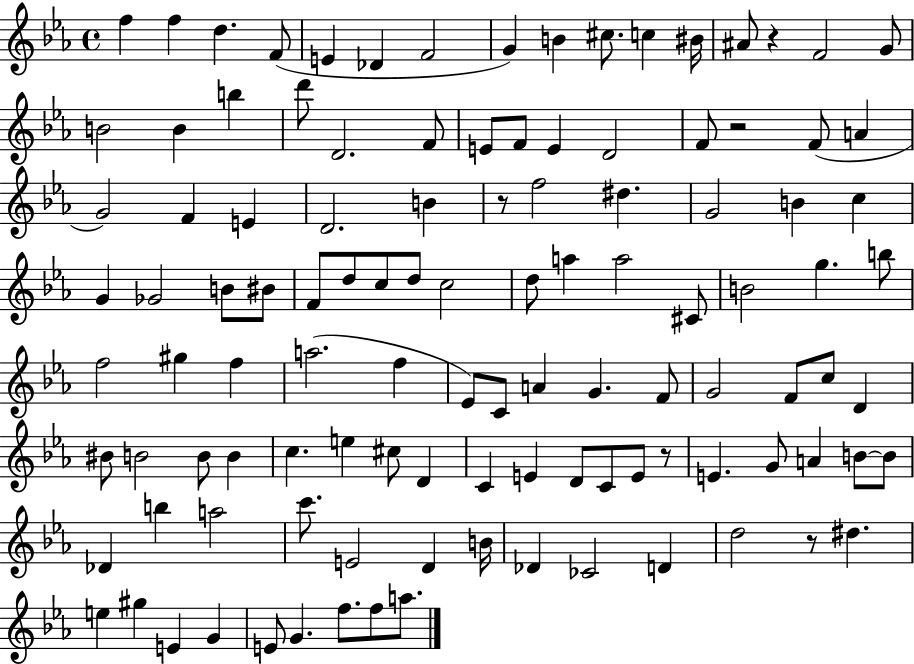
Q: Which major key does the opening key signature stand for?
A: Eb major